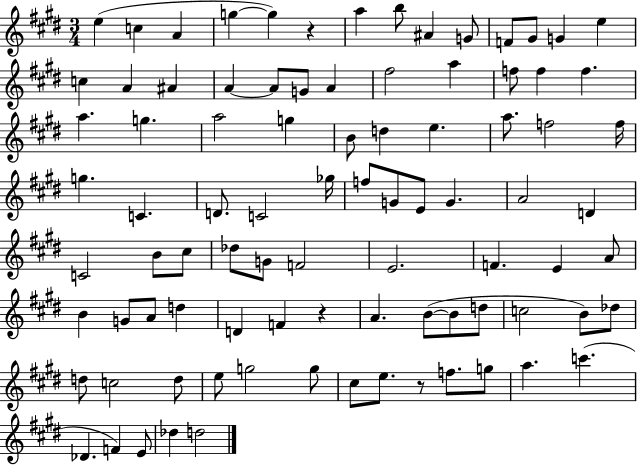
E5/q C5/q A4/q G5/q G5/q R/q A5/q B5/e A#4/q G4/e F4/e G#4/e G4/q E5/q C5/q A4/q A#4/q A4/q A4/e G4/e A4/q F#5/h A5/q F5/e F5/q F5/q. A5/q. G5/q. A5/h G5/q B4/e D5/q E5/q. A5/e. F5/h F5/s G5/q. C4/q. D4/e. C4/h Gb5/s F5/e G4/e E4/e G4/q. A4/h D4/q C4/h B4/e C#5/e Db5/e G4/e F4/h E4/h. F4/q. E4/q A4/e B4/q G4/e A4/e D5/q D4/q F4/q R/q A4/q. B4/e B4/e D5/e C5/h B4/e Db5/e D5/e C5/h D5/e E5/e G5/h G5/e C#5/e E5/e. R/e F5/e. G5/e A5/q. C6/q. Db4/q. F4/q E4/e Db5/q D5/h